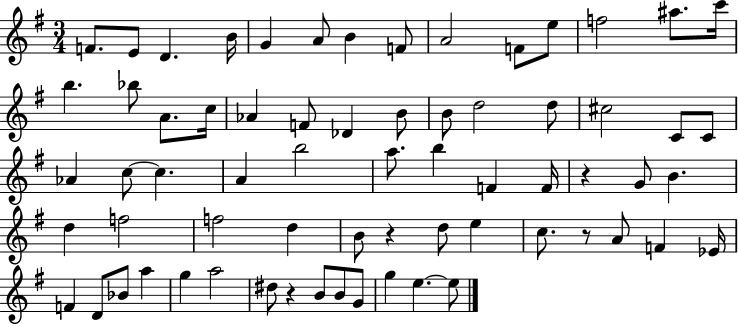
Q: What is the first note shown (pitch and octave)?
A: F4